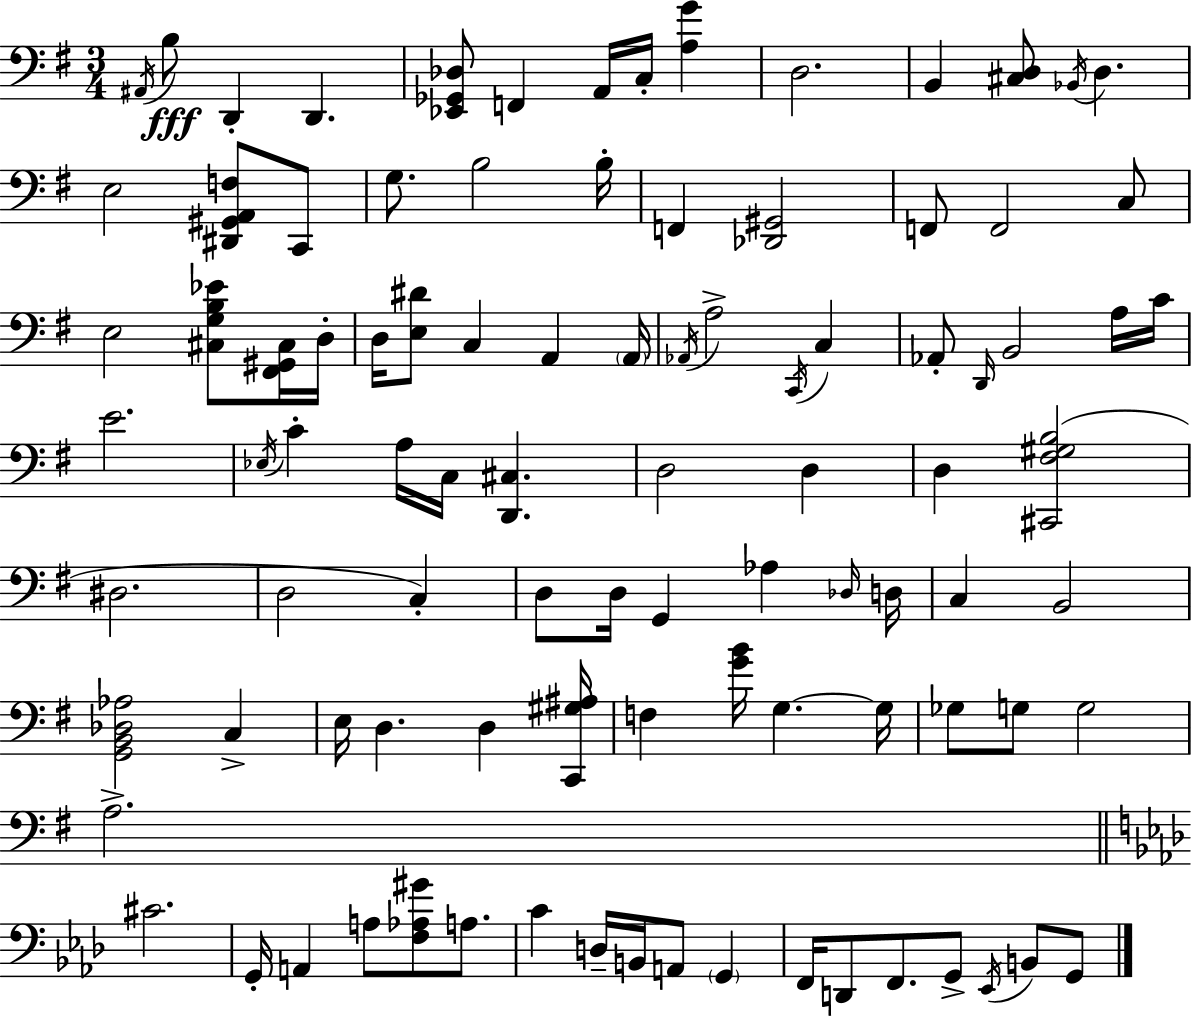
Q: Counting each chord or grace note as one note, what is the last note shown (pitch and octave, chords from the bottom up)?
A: G2